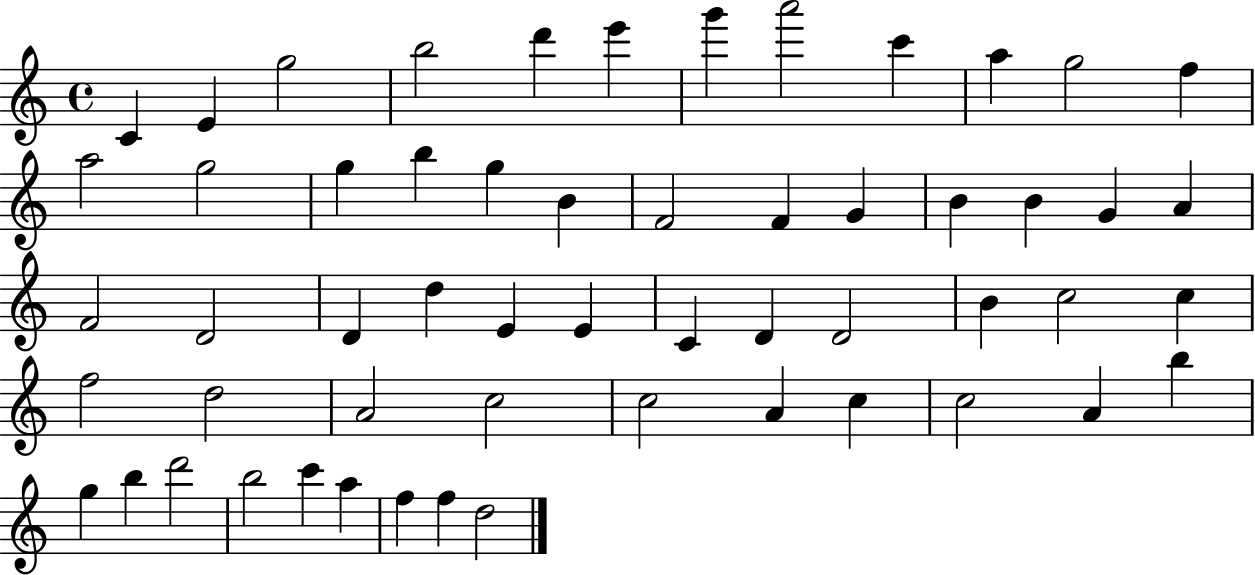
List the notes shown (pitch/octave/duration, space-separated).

C4/q E4/q G5/h B5/h D6/q E6/q G6/q A6/h C6/q A5/q G5/h F5/q A5/h G5/h G5/q B5/q G5/q B4/q F4/h F4/q G4/q B4/q B4/q G4/q A4/q F4/h D4/h D4/q D5/q E4/q E4/q C4/q D4/q D4/h B4/q C5/h C5/q F5/h D5/h A4/h C5/h C5/h A4/q C5/q C5/h A4/q B5/q G5/q B5/q D6/h B5/h C6/q A5/q F5/q F5/q D5/h